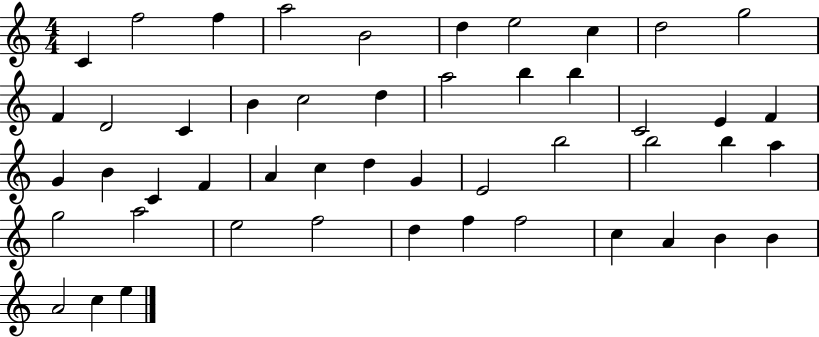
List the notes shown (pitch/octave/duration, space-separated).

C4/q F5/h F5/q A5/h B4/h D5/q E5/h C5/q D5/h G5/h F4/q D4/h C4/q B4/q C5/h D5/q A5/h B5/q B5/q C4/h E4/q F4/q G4/q B4/q C4/q F4/q A4/q C5/q D5/q G4/q E4/h B5/h B5/h B5/q A5/q G5/h A5/h E5/h F5/h D5/q F5/q F5/h C5/q A4/q B4/q B4/q A4/h C5/q E5/q